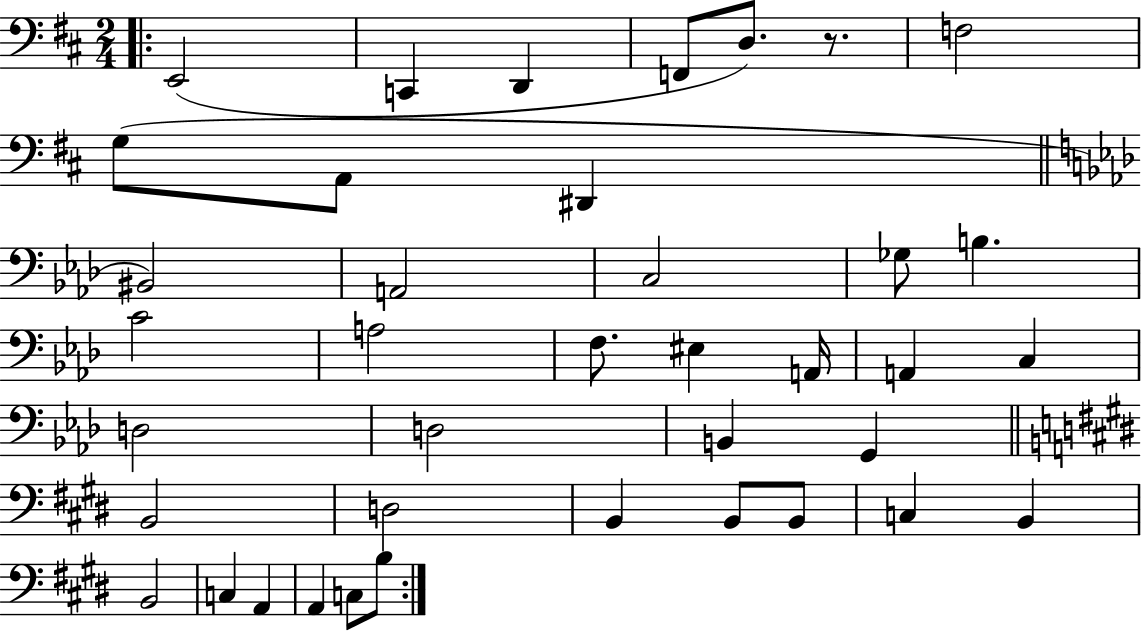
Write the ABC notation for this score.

X:1
T:
M:2/4
L:1/8
K:D clef=bass
|: (E,,4 | =C,,2 D,,2 | =F,, D,3/2) z3/2 | =F,4 |
(G, A,, ^D,,2 ||
K:Ab clef=bass
^B,,4) | =A,,4 | C,4 | _G, =B,3 |
C4 | =A,4 | F,3/2 ^E,2 =A,,/2 | =A,,2 C,2 |
=D,4 | =D,4 | =B,,2 G,,2 ||
K:E clef=bass
B,,4 | =D,4 | B,,2 B,, B,, | =C,2 B,,2 |
B,,4 | =C,2 A,,2 | A,,2 =C, B, :|